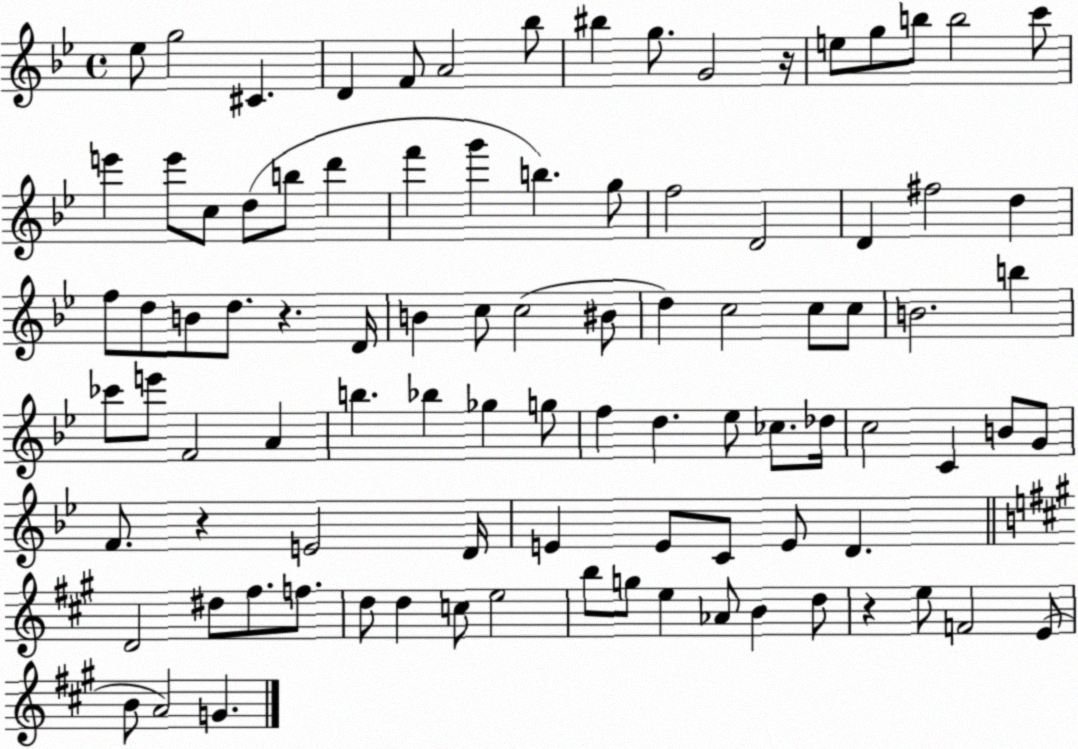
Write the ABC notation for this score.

X:1
T:
M:C
L:1/8
K:Bb
e g4 ^C3 | D2 F A4 b | ^b2 g3/2 G4 z/2 | =e g =b =b4 c' |
=e'2 =e' c (d =b d'2 | f'2 g'2 =b3) g | f4 D4 | D2 ^f4 d2 |
f d =B d3/2 z3 D/2 | =B2 c (c4 ^B | d2) c4 c c | =B6 =b2 |
_c' =e' F4 A2 | =b3 _b2 _g2 =g | f2 d3 e _c3/2 _d/2 | c4 C2 =B G |
F3/2 z2 =E4 D/2 | =E2 =E C =E D3 ||
K:A
D4 ^d f3/2 =f3/2 | d d2 =c e4 | b =g e2 _A B2 d | z2 e =F4 (E |
B A4) =G3 |]